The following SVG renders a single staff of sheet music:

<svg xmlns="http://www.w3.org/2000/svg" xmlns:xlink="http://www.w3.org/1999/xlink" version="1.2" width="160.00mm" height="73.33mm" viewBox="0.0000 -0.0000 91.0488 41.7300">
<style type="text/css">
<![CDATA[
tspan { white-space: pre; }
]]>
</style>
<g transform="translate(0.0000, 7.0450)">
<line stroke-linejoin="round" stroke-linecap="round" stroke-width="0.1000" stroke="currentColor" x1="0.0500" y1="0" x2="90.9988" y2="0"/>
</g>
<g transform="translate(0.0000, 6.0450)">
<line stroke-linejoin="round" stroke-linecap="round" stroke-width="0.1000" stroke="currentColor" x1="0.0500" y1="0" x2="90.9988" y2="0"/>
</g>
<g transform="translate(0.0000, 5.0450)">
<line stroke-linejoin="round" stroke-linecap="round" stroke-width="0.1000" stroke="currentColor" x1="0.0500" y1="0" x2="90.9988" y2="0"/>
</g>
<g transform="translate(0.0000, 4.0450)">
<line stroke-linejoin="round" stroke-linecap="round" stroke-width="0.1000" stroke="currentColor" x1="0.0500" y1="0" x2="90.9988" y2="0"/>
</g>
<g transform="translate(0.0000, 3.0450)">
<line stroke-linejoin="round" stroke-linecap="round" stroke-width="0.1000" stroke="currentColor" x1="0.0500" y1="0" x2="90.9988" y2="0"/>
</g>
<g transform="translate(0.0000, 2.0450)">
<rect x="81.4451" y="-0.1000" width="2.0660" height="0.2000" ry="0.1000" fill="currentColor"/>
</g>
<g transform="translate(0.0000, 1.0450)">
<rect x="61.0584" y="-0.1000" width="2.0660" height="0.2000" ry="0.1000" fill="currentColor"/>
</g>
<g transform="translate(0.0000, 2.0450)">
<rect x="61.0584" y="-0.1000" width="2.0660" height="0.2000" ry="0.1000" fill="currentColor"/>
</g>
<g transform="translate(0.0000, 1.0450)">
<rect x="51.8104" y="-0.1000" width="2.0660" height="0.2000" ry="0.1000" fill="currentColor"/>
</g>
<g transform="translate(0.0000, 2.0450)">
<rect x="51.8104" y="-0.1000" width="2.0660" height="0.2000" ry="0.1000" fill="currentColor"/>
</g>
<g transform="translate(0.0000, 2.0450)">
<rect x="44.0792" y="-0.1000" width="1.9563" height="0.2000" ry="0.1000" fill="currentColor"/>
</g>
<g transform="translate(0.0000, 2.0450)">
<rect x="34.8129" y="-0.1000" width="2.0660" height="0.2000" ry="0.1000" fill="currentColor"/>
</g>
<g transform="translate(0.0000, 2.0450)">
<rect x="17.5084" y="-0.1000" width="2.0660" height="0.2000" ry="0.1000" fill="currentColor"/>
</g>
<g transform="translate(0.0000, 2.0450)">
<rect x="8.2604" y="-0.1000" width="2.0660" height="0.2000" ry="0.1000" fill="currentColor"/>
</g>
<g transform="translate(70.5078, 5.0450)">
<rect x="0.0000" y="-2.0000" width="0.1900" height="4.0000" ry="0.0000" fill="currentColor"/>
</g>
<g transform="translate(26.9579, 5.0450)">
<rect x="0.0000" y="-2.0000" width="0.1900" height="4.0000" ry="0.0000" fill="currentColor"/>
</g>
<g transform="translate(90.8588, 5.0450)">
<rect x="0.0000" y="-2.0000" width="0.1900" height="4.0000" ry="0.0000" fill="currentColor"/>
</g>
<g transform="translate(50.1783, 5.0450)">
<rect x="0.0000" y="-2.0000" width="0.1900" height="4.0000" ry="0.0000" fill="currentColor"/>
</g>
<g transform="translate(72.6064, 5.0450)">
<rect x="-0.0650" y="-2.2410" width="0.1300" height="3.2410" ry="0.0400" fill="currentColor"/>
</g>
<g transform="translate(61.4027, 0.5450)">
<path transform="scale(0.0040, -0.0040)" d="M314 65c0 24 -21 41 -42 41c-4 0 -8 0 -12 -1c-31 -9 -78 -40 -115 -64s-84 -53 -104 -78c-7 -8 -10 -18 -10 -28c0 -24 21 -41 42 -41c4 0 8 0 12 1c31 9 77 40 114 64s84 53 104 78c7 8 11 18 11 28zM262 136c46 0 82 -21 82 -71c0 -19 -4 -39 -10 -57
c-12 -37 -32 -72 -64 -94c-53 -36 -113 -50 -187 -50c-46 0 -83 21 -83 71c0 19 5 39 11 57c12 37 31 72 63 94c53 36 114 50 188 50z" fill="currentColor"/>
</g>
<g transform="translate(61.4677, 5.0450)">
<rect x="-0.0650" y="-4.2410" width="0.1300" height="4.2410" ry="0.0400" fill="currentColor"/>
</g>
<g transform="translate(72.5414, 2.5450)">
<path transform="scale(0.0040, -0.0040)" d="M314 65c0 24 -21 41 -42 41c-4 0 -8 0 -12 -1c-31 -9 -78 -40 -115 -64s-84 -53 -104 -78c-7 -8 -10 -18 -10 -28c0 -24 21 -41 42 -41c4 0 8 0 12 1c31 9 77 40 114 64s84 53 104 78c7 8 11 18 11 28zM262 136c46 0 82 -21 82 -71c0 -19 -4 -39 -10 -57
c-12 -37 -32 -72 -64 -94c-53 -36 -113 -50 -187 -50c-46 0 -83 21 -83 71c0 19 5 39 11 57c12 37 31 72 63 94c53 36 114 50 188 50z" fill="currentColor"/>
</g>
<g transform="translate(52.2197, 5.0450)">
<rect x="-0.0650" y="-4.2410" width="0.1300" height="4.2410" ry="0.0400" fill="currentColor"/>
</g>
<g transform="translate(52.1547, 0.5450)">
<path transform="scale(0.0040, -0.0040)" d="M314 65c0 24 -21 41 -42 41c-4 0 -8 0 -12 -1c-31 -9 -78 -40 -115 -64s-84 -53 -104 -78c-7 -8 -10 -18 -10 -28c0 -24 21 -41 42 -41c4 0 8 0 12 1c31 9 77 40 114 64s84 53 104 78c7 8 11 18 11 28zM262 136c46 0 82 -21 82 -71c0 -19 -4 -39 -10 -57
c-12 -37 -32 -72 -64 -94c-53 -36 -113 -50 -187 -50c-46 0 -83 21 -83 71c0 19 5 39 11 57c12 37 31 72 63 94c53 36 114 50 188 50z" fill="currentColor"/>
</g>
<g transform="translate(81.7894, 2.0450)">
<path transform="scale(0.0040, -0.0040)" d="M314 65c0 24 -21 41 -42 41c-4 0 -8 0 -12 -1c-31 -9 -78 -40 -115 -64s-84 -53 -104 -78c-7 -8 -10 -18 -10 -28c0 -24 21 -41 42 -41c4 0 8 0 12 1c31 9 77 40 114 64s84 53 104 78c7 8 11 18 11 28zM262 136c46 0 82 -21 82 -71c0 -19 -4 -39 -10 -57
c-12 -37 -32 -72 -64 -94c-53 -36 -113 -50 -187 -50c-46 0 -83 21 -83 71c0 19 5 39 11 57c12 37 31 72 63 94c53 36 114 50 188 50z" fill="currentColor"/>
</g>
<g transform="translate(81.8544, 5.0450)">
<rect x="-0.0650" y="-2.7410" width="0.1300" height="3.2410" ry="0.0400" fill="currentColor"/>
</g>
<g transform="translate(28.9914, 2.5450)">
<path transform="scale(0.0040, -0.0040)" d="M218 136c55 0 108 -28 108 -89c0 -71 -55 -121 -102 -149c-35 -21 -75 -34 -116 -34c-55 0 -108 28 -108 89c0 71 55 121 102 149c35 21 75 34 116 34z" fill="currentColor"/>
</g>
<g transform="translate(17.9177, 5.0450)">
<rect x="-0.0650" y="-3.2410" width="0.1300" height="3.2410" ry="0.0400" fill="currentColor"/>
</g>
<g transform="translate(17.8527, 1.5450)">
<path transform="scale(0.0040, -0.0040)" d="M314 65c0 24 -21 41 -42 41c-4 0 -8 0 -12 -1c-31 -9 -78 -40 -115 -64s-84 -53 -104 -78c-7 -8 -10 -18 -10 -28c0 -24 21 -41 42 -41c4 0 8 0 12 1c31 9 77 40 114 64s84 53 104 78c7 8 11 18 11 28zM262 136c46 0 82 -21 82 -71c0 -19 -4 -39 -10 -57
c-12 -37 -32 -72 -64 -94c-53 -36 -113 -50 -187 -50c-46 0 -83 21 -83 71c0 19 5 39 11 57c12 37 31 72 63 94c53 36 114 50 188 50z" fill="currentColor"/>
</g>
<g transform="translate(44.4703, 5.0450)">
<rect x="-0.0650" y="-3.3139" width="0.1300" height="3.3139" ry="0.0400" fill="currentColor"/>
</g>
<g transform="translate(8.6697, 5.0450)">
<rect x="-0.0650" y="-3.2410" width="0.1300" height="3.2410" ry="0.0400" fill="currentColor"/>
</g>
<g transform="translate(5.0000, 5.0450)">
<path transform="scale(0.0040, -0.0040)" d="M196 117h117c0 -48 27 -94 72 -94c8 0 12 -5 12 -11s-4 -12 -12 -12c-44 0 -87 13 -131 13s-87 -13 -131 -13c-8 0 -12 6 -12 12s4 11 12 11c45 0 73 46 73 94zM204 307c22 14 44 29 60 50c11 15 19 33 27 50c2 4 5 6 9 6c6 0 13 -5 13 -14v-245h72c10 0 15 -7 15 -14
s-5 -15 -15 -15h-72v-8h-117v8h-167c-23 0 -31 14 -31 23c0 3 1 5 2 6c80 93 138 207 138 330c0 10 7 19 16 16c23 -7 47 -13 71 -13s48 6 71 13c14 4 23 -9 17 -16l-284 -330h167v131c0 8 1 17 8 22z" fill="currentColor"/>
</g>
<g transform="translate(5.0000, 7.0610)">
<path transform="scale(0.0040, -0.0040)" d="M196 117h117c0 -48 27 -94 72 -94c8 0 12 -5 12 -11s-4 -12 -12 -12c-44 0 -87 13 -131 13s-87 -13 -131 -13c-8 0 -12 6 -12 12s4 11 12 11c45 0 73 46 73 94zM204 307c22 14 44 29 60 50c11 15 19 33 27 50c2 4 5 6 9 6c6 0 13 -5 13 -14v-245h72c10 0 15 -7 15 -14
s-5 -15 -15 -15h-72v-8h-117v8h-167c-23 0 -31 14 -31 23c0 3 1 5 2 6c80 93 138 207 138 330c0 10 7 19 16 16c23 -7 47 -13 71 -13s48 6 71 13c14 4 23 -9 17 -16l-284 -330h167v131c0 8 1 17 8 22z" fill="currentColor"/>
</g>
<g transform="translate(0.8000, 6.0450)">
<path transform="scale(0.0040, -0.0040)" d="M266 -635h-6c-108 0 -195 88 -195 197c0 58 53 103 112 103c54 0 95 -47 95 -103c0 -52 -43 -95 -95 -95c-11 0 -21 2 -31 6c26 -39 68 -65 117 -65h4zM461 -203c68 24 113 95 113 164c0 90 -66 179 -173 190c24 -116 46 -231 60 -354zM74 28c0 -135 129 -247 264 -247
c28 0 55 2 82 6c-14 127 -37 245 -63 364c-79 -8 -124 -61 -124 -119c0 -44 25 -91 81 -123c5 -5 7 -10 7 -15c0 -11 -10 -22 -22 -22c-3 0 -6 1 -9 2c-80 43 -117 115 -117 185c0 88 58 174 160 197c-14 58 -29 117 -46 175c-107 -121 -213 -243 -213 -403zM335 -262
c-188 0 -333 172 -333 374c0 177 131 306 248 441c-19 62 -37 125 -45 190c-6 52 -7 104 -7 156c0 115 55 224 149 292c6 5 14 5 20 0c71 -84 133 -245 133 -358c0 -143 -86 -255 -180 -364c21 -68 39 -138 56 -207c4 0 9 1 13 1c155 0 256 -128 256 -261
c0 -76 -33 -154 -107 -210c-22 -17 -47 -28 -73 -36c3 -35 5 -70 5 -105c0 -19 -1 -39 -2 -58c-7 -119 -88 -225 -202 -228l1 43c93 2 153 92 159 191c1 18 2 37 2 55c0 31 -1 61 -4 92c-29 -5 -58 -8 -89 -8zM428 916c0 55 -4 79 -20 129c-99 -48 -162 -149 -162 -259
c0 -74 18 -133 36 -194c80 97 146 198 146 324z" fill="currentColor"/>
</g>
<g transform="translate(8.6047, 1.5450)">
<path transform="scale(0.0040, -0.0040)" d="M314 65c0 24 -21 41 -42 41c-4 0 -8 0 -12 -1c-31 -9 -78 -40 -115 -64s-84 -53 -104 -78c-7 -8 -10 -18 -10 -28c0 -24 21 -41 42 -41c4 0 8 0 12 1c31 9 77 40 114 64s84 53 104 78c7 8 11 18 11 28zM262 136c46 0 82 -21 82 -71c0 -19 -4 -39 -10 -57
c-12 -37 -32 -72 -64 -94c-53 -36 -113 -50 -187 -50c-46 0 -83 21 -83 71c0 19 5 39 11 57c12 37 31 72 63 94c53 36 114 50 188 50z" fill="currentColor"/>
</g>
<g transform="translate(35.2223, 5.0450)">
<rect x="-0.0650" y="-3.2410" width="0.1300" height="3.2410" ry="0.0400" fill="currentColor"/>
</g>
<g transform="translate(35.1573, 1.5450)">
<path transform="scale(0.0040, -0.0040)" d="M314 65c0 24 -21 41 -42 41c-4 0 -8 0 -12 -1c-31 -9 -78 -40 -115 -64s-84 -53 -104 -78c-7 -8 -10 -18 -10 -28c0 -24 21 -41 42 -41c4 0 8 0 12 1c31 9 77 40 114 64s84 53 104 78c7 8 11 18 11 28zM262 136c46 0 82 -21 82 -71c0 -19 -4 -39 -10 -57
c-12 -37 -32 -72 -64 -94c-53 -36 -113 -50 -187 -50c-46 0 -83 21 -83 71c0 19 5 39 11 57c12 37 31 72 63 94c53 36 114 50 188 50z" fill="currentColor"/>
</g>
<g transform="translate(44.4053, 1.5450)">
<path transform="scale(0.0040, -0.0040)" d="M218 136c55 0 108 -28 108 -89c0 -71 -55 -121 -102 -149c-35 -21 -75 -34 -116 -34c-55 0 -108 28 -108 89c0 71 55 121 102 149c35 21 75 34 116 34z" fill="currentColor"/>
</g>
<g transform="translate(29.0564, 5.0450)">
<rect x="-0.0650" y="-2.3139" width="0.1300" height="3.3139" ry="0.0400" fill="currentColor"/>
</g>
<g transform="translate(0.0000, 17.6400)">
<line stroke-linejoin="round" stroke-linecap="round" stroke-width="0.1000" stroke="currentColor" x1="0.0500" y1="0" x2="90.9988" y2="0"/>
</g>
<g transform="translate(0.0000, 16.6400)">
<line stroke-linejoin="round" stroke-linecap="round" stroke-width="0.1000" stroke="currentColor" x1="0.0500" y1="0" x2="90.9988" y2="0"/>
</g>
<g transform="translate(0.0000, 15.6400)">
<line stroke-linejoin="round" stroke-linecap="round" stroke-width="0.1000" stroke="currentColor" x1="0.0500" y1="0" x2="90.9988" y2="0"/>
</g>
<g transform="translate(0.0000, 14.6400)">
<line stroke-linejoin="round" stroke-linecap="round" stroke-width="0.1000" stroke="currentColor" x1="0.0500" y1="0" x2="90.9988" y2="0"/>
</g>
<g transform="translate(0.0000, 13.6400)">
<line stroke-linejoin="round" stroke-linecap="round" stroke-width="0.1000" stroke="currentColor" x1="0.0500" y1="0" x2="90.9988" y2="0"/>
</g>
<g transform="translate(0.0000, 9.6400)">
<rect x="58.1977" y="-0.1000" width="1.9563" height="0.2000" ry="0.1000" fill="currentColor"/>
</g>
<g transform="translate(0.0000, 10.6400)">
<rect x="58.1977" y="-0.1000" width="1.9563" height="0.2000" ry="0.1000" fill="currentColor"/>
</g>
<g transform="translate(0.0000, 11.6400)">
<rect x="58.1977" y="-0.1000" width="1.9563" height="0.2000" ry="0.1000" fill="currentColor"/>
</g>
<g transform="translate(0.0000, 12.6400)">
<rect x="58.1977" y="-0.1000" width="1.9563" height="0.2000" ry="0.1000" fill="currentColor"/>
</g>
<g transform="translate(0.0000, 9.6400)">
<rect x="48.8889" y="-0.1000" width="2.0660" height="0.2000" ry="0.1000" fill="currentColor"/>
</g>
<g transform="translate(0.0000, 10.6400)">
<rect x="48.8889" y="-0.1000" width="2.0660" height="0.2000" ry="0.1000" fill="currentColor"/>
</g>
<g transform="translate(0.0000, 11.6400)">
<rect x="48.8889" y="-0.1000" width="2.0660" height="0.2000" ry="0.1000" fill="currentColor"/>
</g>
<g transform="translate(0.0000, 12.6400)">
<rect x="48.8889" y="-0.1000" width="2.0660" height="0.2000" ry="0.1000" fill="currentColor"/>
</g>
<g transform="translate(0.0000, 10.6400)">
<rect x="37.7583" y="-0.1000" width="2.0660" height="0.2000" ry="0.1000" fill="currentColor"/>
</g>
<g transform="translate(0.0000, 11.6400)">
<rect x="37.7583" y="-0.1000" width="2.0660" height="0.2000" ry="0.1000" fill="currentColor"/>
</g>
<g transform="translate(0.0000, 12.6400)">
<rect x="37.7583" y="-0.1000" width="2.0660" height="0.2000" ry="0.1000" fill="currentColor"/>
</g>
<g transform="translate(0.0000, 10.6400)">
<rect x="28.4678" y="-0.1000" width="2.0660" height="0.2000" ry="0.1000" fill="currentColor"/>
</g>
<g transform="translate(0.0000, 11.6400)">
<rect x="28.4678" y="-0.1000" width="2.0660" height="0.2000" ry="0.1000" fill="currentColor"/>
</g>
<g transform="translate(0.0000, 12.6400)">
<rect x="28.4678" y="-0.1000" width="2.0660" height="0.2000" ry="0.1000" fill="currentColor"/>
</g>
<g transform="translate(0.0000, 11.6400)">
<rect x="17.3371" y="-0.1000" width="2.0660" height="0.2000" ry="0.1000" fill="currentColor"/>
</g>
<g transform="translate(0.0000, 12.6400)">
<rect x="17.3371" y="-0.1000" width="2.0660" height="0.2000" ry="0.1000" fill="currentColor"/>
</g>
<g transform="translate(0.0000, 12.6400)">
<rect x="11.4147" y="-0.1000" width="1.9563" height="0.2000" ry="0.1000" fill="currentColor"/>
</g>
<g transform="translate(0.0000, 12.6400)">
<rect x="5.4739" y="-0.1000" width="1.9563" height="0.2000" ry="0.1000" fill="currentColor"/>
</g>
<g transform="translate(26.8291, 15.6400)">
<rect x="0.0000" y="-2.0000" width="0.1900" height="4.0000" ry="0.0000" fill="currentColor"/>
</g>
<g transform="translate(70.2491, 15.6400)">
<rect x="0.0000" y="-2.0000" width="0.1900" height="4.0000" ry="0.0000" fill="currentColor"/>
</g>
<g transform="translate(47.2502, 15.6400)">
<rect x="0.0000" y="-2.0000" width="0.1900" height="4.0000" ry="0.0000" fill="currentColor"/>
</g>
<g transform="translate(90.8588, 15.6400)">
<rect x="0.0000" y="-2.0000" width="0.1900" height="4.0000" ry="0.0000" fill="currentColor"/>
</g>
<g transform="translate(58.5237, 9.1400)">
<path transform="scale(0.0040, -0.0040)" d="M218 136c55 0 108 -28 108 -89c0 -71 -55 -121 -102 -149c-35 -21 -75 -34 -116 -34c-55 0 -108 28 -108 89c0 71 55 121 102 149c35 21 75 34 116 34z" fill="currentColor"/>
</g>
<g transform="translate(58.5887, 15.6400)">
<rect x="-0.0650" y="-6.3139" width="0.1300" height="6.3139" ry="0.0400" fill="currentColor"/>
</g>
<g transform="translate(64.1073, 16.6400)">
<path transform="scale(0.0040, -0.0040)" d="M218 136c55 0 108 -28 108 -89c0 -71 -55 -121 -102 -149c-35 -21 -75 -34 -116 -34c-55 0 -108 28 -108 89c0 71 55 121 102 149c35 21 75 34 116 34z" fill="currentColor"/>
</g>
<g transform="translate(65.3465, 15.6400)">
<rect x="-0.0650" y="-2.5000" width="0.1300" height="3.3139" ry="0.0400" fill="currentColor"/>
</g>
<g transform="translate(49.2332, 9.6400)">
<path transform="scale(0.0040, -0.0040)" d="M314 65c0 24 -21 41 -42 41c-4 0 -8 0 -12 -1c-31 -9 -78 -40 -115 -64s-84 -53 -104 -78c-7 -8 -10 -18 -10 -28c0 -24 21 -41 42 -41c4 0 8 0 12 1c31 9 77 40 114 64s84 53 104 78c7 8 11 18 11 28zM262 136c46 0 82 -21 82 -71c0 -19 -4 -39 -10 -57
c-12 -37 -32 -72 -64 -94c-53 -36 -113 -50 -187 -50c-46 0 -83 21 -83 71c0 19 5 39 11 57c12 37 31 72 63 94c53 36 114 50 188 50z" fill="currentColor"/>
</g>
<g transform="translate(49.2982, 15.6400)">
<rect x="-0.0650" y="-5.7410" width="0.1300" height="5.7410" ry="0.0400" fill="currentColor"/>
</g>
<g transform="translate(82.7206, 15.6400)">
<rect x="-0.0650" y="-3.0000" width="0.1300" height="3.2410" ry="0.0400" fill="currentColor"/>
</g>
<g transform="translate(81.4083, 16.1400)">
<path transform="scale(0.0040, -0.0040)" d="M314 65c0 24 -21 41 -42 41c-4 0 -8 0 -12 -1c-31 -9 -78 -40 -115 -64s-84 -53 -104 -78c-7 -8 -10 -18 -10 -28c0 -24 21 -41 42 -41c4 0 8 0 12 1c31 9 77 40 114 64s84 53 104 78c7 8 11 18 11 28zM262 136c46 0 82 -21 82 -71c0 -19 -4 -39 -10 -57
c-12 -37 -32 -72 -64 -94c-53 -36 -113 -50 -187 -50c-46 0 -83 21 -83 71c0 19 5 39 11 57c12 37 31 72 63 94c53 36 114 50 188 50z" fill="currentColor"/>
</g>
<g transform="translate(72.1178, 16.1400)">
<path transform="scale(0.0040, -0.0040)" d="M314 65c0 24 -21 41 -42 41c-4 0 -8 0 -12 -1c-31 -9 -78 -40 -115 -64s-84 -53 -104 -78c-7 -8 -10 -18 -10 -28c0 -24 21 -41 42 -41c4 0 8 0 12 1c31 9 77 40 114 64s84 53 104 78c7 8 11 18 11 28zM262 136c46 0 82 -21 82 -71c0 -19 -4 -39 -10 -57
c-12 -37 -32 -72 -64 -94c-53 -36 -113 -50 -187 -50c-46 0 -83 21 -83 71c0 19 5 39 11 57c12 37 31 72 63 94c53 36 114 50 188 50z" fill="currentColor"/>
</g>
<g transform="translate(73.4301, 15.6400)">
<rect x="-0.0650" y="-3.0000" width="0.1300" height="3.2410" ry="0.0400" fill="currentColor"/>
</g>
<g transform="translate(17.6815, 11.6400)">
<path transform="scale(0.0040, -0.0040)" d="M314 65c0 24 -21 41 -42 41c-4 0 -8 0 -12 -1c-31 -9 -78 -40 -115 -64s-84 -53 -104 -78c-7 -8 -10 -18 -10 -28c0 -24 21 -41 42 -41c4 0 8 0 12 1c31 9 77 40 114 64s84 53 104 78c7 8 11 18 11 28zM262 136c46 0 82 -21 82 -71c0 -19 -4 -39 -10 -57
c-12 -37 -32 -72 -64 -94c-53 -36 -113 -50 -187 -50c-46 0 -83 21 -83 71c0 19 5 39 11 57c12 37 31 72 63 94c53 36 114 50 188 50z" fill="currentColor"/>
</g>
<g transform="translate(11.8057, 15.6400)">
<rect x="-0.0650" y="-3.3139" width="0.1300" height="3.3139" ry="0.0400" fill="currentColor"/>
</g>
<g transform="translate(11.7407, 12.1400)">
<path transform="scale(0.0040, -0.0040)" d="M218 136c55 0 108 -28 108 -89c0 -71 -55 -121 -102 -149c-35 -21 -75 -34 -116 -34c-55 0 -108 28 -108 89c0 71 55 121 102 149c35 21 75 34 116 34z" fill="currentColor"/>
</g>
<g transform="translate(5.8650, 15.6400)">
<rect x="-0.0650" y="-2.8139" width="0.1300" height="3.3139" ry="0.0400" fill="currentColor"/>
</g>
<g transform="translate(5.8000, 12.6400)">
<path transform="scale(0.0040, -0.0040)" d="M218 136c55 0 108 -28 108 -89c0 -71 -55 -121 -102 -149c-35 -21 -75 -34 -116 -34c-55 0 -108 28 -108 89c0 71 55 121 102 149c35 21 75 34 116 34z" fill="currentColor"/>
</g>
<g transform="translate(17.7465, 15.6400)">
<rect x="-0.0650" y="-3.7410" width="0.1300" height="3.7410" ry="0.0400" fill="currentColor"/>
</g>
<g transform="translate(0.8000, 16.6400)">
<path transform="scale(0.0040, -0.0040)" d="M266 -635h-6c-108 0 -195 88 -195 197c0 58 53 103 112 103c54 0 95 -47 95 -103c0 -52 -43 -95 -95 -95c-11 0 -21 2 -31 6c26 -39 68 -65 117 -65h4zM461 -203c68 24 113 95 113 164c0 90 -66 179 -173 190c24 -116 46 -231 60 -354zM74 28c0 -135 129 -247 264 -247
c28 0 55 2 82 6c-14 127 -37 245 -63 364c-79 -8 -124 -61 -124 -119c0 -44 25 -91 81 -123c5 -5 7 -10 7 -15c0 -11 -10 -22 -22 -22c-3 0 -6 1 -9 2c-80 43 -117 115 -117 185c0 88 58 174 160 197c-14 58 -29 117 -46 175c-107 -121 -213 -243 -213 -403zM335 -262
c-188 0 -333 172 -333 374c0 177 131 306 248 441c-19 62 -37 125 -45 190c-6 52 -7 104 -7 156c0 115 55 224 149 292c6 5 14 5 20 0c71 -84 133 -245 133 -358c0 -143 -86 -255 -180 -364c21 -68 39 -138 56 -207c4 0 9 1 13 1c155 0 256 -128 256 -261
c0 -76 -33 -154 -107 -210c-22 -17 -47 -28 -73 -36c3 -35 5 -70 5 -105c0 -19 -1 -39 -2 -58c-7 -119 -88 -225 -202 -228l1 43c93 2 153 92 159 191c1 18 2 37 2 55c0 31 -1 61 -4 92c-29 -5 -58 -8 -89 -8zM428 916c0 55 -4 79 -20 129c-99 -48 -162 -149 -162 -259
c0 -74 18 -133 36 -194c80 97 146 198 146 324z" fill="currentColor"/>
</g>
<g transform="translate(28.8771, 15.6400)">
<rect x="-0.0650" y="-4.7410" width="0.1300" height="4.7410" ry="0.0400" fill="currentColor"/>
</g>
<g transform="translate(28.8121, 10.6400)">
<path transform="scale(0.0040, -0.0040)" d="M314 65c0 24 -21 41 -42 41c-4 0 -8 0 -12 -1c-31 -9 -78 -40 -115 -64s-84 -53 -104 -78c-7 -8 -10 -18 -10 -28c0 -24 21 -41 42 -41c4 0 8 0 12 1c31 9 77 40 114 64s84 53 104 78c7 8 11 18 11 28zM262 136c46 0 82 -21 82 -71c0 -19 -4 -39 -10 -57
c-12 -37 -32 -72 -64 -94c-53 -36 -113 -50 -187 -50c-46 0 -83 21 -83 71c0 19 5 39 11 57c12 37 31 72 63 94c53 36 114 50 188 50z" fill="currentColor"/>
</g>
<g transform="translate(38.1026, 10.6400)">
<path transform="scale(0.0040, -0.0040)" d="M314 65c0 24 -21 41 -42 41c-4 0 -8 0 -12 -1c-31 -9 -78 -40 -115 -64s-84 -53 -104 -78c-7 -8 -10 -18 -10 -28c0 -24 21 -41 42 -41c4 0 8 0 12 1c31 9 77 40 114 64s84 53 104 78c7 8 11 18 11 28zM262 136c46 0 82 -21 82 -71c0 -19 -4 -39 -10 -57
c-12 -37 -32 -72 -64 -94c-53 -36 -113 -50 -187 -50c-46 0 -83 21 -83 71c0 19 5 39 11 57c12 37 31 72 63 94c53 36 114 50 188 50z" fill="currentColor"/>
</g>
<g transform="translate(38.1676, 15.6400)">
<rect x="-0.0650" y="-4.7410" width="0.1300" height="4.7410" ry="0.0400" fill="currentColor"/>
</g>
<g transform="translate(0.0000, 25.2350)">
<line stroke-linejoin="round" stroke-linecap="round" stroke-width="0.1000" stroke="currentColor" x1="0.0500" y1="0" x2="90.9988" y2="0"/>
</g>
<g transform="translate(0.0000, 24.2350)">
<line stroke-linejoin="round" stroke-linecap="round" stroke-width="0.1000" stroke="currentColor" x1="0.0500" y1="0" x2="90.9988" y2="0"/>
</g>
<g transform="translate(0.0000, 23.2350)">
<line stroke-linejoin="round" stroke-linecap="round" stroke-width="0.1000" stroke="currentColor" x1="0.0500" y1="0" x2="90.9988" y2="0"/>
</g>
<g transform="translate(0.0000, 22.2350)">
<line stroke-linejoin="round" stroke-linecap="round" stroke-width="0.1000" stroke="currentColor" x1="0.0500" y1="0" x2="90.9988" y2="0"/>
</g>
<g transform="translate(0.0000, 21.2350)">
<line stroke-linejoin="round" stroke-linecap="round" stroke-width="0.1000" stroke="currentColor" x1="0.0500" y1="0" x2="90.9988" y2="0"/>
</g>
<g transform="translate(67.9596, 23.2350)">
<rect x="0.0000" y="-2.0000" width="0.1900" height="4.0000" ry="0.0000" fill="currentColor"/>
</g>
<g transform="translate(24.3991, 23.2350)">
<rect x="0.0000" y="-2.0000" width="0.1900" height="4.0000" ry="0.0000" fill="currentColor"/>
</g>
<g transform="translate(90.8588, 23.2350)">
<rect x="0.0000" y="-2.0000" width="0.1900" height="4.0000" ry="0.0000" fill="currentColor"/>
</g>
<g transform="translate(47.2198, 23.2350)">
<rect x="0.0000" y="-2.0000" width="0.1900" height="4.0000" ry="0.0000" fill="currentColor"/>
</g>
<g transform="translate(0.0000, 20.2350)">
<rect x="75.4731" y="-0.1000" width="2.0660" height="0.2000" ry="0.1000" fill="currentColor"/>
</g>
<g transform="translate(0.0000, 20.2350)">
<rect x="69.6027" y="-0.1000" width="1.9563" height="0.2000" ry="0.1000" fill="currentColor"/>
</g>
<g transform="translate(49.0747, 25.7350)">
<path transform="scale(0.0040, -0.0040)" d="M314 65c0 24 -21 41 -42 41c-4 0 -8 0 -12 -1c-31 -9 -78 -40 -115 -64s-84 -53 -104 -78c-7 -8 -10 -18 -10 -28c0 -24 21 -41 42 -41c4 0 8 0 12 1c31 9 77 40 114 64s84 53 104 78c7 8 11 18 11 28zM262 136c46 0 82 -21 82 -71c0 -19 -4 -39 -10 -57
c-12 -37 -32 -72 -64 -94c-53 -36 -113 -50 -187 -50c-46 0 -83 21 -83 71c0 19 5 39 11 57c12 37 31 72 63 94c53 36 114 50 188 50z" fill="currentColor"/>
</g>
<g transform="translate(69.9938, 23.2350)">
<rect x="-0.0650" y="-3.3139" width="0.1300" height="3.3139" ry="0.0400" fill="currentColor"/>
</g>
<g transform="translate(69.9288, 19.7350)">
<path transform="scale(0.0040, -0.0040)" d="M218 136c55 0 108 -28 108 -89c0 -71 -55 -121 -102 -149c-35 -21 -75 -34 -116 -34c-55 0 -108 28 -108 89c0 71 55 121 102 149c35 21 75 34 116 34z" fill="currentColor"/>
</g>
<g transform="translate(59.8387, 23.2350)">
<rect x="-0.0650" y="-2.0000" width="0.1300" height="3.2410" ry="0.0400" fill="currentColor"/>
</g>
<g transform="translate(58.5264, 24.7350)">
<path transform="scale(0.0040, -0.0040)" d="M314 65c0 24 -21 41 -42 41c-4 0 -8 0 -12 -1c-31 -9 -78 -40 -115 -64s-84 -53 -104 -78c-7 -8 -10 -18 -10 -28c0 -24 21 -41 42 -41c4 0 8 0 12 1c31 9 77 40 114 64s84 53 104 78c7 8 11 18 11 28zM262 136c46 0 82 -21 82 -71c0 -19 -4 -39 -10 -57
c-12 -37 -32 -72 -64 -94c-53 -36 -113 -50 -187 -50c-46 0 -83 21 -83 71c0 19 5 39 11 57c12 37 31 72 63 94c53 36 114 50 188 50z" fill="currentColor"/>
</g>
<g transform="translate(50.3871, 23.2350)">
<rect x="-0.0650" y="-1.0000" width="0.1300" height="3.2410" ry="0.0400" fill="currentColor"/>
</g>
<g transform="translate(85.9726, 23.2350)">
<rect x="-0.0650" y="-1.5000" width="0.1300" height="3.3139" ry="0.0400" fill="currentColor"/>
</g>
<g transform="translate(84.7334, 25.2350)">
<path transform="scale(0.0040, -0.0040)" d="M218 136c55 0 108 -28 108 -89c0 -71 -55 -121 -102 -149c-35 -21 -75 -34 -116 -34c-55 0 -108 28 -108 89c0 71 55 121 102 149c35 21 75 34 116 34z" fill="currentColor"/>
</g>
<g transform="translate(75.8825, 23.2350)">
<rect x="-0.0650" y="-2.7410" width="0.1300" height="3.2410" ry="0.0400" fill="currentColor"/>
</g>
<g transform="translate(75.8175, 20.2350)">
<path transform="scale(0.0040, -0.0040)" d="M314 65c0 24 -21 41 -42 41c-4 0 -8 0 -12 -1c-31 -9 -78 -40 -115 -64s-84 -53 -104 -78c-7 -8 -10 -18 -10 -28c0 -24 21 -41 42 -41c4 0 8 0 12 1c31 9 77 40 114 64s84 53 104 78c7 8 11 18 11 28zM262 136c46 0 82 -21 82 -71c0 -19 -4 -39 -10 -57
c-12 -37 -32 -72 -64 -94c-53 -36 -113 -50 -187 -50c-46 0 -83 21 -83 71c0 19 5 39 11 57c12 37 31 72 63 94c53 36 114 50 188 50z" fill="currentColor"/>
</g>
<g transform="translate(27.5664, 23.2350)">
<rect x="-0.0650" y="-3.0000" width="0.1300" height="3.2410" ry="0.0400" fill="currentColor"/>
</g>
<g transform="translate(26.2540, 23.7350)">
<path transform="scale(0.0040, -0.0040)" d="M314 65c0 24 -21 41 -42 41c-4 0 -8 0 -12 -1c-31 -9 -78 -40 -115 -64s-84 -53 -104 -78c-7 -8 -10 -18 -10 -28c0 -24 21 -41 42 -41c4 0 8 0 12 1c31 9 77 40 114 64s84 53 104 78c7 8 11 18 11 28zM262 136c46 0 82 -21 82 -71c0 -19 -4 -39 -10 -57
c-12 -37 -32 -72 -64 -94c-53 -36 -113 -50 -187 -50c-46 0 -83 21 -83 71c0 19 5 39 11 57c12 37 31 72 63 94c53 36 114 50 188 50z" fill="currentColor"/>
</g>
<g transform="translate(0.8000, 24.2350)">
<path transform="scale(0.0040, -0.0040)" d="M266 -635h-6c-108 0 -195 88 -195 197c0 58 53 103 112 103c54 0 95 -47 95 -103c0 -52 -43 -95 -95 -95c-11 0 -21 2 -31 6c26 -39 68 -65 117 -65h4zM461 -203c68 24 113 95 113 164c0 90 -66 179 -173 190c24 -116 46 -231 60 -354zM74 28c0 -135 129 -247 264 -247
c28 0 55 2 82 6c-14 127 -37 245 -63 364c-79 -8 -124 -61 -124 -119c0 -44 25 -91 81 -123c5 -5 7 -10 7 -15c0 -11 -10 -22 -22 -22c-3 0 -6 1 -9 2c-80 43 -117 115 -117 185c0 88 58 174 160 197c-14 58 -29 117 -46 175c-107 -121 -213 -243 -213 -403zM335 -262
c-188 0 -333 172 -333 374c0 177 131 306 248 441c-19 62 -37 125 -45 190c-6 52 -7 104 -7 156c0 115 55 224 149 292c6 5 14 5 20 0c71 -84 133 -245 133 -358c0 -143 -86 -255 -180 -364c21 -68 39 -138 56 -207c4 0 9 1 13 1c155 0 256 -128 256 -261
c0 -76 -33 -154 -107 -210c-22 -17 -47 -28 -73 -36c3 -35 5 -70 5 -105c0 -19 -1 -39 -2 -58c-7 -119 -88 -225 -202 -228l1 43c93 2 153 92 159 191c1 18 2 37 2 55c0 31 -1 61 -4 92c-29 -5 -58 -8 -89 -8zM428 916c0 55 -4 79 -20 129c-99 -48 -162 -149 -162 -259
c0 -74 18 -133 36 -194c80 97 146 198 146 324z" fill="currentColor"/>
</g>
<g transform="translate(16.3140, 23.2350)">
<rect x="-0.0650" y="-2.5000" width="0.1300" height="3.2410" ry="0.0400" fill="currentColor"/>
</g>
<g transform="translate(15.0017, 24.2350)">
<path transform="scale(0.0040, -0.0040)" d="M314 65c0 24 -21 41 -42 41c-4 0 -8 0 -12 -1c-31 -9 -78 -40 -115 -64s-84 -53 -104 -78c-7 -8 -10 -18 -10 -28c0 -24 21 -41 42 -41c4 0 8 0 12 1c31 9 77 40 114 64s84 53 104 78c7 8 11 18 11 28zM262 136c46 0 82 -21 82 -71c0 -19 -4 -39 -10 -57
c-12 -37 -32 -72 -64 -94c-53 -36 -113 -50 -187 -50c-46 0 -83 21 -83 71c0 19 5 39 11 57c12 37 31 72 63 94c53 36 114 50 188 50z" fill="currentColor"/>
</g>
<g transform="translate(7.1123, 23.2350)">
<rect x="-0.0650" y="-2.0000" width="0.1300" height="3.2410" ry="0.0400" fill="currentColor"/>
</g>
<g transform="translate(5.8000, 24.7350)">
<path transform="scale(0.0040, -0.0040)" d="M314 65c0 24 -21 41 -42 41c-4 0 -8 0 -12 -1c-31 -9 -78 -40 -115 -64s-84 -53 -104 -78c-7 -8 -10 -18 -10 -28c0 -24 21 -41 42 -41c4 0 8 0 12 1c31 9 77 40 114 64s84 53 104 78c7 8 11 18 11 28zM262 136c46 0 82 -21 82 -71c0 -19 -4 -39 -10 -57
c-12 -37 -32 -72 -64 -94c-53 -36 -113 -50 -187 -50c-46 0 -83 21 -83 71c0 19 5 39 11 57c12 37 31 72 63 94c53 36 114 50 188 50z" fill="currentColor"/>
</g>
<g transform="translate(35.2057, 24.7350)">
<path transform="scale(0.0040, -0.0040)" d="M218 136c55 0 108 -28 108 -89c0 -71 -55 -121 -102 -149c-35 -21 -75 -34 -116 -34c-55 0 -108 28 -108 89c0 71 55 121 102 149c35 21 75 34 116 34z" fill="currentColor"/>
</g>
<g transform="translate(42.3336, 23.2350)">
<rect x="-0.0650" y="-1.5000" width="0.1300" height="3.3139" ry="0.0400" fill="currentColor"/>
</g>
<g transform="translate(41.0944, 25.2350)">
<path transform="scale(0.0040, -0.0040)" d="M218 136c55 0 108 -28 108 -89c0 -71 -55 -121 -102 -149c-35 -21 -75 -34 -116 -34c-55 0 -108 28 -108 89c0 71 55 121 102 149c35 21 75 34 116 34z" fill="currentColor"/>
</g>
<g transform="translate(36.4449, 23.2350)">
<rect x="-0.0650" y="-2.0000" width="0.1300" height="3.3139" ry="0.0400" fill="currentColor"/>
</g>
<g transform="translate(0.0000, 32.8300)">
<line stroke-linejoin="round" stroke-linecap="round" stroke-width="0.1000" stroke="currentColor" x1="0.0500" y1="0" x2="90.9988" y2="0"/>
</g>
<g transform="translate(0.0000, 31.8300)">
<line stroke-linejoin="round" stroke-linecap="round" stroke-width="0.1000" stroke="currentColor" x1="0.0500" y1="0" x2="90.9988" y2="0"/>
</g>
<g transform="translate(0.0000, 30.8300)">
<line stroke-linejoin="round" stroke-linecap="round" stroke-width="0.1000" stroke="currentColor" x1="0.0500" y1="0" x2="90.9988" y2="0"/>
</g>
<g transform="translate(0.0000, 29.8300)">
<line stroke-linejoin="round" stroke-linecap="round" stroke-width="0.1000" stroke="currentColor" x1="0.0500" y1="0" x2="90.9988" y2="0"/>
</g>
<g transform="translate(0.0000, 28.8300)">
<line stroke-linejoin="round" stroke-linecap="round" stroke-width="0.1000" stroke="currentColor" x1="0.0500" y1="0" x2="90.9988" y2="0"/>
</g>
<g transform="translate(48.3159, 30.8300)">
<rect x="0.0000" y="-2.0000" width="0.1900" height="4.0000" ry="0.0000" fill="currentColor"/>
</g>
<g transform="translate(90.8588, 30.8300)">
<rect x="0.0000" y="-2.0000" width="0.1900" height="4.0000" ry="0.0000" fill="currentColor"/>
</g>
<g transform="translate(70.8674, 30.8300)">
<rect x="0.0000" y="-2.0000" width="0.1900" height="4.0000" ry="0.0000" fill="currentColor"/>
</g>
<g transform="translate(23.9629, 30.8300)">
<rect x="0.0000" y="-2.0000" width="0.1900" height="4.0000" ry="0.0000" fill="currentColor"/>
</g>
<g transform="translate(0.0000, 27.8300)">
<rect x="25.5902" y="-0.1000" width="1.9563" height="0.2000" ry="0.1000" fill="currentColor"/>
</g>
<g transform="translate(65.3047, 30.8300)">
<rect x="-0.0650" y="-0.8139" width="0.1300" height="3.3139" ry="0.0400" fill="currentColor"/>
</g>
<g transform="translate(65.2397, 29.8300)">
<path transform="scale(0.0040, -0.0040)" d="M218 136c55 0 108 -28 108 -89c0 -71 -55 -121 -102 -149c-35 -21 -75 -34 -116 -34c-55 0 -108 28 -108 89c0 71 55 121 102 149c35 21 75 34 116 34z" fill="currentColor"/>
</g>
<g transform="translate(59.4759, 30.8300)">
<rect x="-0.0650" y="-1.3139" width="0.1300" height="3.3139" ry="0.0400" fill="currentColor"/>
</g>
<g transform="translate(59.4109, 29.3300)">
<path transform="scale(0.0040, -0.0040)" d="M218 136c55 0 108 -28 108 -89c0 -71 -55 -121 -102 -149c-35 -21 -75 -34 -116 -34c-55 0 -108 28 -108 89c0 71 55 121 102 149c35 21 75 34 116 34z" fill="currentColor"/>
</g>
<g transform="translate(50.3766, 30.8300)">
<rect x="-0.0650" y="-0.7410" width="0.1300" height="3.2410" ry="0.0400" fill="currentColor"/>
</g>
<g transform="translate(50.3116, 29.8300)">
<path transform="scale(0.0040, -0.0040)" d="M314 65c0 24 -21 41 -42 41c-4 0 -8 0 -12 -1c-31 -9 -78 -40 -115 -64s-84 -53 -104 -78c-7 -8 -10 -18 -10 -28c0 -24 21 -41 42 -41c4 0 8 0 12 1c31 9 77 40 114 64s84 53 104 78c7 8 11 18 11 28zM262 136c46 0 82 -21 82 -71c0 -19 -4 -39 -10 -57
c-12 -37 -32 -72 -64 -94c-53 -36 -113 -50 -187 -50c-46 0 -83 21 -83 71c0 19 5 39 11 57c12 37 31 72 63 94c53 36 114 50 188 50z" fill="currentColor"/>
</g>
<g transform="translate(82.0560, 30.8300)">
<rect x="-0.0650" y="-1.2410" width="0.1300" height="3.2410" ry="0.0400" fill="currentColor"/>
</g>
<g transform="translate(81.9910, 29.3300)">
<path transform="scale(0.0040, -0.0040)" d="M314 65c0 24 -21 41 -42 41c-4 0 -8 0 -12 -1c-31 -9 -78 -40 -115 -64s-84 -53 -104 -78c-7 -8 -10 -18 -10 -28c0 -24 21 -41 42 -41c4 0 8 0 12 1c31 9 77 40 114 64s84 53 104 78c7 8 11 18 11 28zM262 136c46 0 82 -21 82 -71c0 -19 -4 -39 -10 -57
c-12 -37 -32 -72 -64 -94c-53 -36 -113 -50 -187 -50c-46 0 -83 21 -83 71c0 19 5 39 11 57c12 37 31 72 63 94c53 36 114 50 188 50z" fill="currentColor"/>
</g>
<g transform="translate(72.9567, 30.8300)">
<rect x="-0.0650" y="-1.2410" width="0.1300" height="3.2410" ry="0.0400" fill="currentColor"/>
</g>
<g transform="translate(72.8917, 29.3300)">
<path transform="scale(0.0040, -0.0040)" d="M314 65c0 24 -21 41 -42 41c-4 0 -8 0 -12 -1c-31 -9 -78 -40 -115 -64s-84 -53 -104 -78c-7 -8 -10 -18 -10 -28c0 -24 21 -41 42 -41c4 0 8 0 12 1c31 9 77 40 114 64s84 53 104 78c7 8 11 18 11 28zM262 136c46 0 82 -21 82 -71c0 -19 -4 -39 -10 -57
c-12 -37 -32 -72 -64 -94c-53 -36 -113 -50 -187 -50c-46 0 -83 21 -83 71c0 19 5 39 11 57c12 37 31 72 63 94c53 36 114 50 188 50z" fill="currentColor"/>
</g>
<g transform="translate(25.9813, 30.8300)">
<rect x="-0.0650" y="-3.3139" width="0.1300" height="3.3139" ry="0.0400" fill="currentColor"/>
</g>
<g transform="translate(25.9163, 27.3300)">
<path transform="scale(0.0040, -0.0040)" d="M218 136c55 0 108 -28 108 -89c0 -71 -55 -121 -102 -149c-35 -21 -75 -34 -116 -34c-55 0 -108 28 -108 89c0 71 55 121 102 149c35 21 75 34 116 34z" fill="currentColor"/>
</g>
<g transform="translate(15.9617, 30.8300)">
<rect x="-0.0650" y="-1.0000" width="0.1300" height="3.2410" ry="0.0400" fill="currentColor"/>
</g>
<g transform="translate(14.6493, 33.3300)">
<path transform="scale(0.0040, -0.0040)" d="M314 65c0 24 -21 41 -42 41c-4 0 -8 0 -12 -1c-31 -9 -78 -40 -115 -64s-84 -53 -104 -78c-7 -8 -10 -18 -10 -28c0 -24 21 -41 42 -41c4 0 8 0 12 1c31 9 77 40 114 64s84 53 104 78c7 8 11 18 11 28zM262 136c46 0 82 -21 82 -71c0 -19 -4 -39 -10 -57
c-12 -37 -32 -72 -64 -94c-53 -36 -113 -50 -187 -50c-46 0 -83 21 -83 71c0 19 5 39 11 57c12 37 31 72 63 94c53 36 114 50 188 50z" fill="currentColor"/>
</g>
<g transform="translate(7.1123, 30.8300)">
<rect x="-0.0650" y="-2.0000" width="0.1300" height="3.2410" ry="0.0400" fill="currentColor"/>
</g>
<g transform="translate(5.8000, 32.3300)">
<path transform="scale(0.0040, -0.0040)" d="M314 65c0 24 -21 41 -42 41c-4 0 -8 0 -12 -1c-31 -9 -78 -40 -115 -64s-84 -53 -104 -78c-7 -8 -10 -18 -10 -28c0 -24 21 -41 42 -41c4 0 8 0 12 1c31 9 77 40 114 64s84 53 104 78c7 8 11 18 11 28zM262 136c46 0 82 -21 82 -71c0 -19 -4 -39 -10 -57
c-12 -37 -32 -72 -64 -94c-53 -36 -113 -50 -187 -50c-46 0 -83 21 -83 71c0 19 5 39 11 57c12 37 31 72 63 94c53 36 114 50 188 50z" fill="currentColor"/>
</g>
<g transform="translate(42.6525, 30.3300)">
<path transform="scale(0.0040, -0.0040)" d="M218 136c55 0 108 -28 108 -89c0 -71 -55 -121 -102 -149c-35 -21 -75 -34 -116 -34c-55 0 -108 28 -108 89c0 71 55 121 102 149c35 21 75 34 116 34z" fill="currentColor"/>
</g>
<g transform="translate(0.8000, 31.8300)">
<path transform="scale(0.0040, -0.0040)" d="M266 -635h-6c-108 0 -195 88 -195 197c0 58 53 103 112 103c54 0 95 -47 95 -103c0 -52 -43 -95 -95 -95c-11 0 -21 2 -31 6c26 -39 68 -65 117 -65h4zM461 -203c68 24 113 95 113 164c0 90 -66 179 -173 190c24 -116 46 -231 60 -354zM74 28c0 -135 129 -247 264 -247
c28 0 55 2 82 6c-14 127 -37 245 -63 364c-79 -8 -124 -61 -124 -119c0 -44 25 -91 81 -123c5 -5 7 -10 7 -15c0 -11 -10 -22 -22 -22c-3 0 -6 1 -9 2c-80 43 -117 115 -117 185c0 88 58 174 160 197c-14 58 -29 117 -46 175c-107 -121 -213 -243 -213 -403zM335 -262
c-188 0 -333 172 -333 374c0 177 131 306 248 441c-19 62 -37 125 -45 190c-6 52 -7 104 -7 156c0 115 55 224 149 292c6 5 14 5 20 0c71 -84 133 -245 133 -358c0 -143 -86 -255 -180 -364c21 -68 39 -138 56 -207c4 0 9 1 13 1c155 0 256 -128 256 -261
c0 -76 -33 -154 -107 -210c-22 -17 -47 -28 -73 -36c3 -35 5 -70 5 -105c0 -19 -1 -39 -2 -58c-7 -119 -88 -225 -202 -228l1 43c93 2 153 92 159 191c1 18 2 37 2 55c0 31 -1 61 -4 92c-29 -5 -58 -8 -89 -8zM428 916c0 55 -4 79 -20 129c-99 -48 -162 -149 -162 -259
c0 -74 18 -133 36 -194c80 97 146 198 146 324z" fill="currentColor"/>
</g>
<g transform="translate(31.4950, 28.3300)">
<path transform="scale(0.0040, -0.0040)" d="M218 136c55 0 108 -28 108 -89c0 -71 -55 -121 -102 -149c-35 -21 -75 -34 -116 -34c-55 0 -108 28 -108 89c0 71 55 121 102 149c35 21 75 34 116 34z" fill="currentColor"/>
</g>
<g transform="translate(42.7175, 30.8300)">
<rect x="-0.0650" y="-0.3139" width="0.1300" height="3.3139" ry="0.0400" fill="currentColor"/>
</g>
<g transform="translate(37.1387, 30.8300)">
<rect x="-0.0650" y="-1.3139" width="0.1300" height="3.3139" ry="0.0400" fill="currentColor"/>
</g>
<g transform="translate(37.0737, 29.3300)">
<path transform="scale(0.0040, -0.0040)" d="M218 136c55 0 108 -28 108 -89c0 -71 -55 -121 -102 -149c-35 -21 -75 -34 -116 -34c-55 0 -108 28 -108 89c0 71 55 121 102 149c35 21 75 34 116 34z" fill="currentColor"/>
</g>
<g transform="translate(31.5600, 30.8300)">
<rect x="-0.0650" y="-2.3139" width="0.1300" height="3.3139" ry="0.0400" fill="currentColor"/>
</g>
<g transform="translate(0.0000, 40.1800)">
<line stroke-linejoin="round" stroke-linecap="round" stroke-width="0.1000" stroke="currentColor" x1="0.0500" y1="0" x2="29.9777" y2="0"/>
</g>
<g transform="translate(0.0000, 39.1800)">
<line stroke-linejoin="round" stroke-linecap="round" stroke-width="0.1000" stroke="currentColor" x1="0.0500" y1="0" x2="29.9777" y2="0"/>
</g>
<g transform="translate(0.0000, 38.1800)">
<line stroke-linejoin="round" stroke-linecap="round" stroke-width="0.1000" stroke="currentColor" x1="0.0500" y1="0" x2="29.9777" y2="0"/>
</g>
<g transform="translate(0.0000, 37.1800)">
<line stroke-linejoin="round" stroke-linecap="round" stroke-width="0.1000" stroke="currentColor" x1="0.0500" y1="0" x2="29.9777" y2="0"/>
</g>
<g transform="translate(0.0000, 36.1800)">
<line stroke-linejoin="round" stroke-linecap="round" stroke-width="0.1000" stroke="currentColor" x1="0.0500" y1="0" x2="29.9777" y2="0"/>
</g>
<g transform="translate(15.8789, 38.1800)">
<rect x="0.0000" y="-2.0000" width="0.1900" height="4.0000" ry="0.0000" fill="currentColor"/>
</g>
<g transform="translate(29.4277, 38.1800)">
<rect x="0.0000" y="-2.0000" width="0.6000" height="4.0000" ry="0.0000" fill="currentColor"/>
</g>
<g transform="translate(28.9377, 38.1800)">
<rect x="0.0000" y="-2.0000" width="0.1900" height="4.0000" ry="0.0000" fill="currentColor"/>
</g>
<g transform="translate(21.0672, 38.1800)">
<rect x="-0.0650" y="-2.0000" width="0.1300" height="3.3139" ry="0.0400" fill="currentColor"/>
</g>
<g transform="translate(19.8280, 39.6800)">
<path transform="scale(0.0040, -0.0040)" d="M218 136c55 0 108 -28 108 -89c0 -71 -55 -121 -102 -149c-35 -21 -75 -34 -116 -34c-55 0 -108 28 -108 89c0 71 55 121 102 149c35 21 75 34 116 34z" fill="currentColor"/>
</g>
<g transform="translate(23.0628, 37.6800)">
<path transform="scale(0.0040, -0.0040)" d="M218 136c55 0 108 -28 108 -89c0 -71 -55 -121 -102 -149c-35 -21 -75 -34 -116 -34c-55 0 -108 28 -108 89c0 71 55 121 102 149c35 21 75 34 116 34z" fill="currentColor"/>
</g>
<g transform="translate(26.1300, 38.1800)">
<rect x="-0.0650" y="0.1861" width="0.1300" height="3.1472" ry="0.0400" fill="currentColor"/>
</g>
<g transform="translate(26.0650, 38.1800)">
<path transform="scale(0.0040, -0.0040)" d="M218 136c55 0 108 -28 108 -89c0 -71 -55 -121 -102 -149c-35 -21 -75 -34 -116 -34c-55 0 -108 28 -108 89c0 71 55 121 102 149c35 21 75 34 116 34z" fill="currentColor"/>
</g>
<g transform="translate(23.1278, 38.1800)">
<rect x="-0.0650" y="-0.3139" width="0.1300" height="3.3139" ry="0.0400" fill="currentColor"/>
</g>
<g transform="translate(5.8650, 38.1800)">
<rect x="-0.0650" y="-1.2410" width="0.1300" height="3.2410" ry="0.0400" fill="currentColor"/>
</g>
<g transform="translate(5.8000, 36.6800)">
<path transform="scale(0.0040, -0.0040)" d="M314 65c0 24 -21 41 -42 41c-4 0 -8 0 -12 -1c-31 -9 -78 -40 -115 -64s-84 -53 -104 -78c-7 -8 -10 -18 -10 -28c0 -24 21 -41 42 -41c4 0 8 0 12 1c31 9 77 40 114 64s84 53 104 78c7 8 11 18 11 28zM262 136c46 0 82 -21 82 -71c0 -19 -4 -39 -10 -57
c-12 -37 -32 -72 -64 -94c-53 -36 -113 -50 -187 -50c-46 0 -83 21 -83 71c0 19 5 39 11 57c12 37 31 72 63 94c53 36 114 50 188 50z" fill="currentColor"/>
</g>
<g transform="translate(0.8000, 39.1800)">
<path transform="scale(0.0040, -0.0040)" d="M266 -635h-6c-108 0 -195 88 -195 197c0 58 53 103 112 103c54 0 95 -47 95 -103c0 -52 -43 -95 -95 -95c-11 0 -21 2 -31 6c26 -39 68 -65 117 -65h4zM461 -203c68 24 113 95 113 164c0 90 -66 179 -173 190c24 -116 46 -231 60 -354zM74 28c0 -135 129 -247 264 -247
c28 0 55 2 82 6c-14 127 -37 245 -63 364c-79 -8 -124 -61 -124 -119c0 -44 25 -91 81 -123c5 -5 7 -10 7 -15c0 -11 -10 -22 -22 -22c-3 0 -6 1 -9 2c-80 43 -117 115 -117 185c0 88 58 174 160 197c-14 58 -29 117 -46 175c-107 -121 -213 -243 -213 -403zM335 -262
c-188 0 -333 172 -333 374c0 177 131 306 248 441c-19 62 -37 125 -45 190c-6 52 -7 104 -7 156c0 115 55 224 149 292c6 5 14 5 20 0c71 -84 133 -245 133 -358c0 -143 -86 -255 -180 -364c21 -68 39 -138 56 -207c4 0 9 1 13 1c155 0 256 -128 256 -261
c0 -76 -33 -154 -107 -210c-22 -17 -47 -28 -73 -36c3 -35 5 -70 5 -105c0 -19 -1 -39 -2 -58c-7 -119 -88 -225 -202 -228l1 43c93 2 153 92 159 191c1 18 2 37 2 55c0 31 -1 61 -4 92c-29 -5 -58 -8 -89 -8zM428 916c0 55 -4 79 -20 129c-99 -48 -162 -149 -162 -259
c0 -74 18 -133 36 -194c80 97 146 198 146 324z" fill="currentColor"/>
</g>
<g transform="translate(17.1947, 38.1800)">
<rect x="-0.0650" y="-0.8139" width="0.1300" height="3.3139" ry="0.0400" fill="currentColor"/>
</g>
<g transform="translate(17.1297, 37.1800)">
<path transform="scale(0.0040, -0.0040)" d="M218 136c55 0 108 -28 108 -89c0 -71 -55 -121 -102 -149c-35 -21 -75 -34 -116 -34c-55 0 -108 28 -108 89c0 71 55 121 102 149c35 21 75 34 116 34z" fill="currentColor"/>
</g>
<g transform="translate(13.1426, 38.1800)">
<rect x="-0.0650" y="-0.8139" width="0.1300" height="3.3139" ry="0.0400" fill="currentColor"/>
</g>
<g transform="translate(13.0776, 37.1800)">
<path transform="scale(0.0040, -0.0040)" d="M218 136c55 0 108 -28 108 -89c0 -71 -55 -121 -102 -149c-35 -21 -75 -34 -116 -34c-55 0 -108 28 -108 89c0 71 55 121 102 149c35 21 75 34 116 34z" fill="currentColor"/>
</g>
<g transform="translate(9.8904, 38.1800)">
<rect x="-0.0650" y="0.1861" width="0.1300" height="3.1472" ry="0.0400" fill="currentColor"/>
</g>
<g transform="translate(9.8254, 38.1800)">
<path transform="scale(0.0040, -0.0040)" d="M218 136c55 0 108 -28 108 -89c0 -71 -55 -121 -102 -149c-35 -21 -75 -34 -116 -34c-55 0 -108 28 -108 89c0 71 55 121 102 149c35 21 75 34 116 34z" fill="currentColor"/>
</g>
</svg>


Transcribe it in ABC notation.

X:1
T:
M:4/4
L:1/8
K:C
b4 b4 | g2 b4 b2 | d'4 d'4 | g4 a4 |
a2 b2 c'4 | e'4 e'4 | g'4 a'2 G2 | A4 A4 |
F4 G4 | A4 F2 E2 | D4 F4 | b2 a4 E2 |
F4 D4 | b2 g2 e2 c2 | d4 e2 d2 | e4 e4 |
e4 B2 d2 | d2 F2 c2 B2 |]